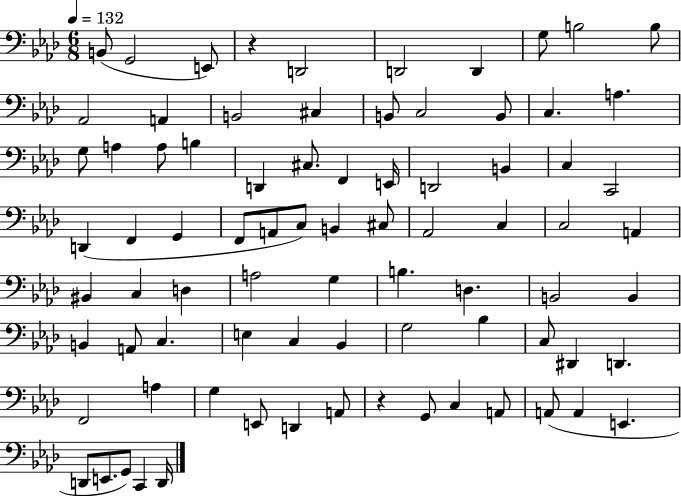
B2/e G2/h E2/e R/q D2/h D2/h D2/q G3/e B3/h B3/e Ab2/h A2/q B2/h C#3/q B2/e C3/h B2/e C3/q. A3/q. G3/e A3/q A3/e B3/q D2/q C#3/e. F2/q E2/s D2/h B2/q C3/q C2/h D2/q F2/q G2/q F2/e A2/e C3/e B2/q C#3/e Ab2/h C3/q C3/h A2/q B#2/q C3/q D3/q A3/h G3/q B3/q. D3/q. B2/h B2/q B2/q A2/e C3/q. E3/q C3/q Bb2/q G3/h Bb3/q C3/e D#2/q D2/q. F2/h A3/q G3/q E2/e D2/q A2/e R/q G2/e C3/q A2/e A2/e A2/q E2/q. D2/e E2/e. G2/e C2/q D2/s